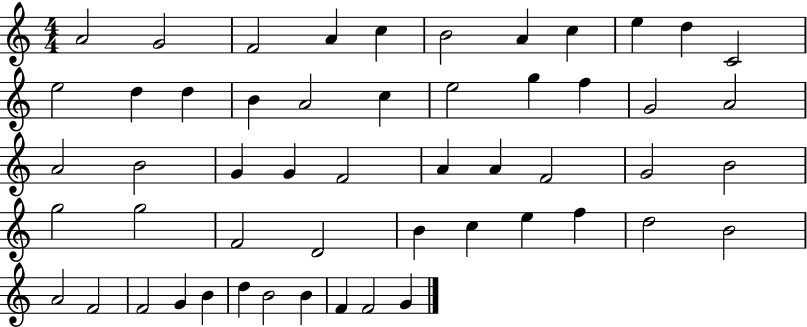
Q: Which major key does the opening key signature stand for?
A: C major